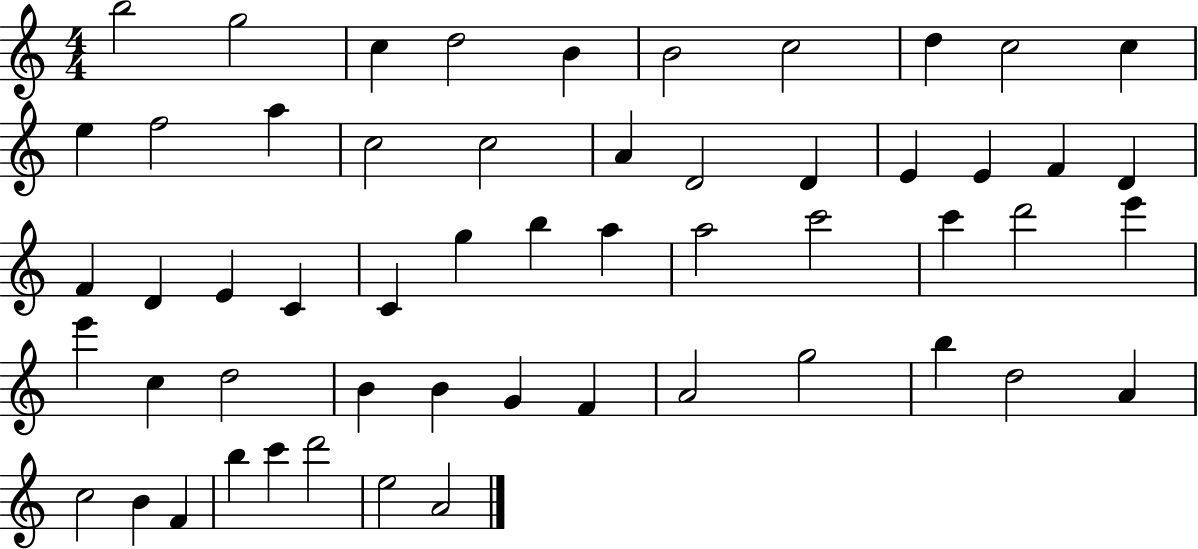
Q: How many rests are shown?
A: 0